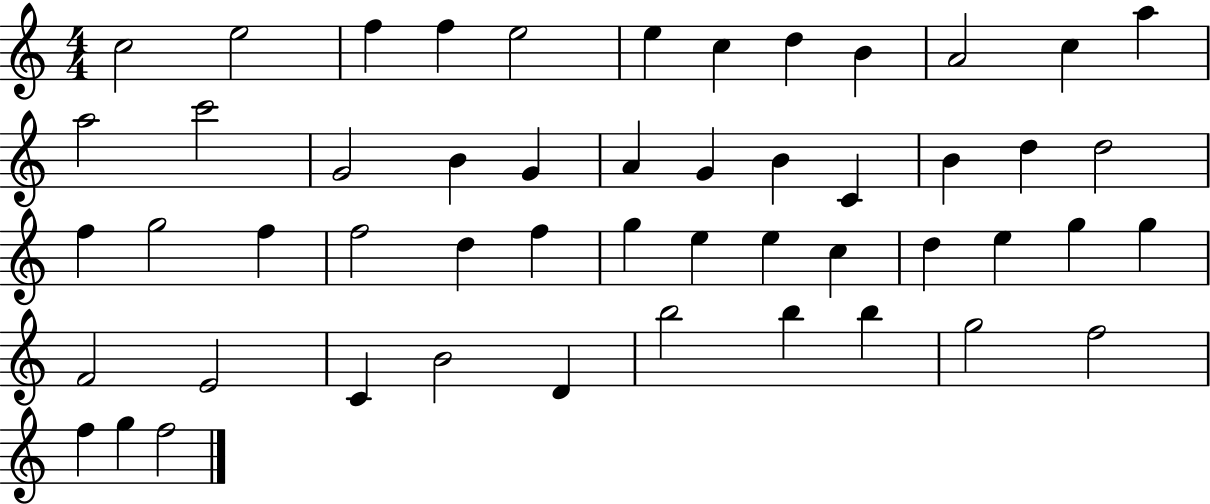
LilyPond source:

{
  \clef treble
  \numericTimeSignature
  \time 4/4
  \key c \major
  c''2 e''2 | f''4 f''4 e''2 | e''4 c''4 d''4 b'4 | a'2 c''4 a''4 | \break a''2 c'''2 | g'2 b'4 g'4 | a'4 g'4 b'4 c'4 | b'4 d''4 d''2 | \break f''4 g''2 f''4 | f''2 d''4 f''4 | g''4 e''4 e''4 c''4 | d''4 e''4 g''4 g''4 | \break f'2 e'2 | c'4 b'2 d'4 | b''2 b''4 b''4 | g''2 f''2 | \break f''4 g''4 f''2 | \bar "|."
}